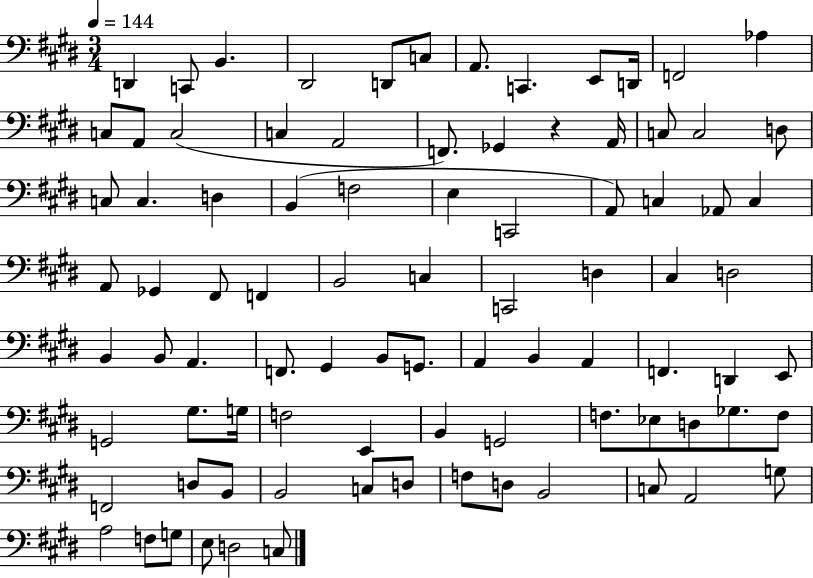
D2/q C2/e B2/q. D#2/h D2/e C3/e A2/e. C2/q. E2/e D2/s F2/h Ab3/q C3/e A2/e C3/h C3/q A2/h F2/e. Gb2/q R/q A2/s C3/e C3/h D3/e C3/e C3/q. D3/q B2/q F3/h E3/q C2/h A2/e C3/q Ab2/e C3/q A2/e Gb2/q F#2/e F2/q B2/h C3/q C2/h D3/q C#3/q D3/h B2/q B2/e A2/q. F2/e. G#2/q B2/e G2/e. A2/q B2/q A2/q F2/q. D2/q E2/e G2/h G#3/e. G3/s F3/h E2/q B2/q G2/h F3/e. Eb3/e D3/e Gb3/e. F3/e F2/h D3/e B2/e B2/h C3/e D3/e F3/e D3/e B2/h C3/e A2/h G3/e A3/h F3/e G3/e E3/e D3/h C3/e